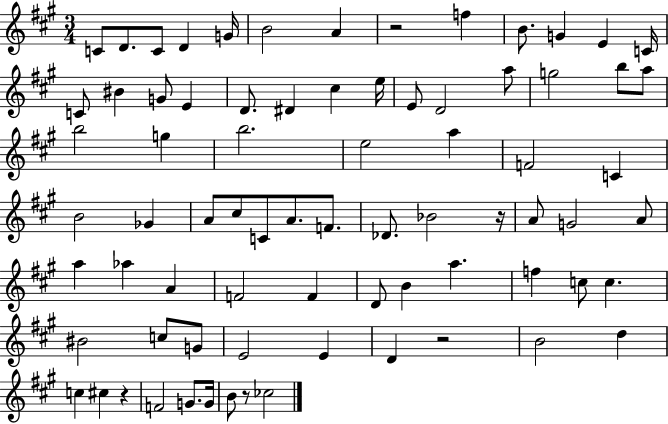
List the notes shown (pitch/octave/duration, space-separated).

C4/e D4/e. C4/e D4/q G4/s B4/h A4/q R/h F5/q B4/e. G4/q E4/q C4/s C4/e B#4/q G4/e E4/q D4/e. D#4/q C#5/q E5/s E4/e D4/h A5/e G5/h B5/e A5/e B5/h G5/q B5/h. E5/h A5/q F4/h C4/q B4/h Gb4/q A4/e C#5/e C4/e A4/e. F4/e. Db4/e. Bb4/h R/s A4/e G4/h A4/e A5/q Ab5/q A4/q F4/h F4/q D4/e B4/q A5/q. F5/q C5/e C5/q. B#4/h C5/e G4/e E4/h E4/q D4/q R/h B4/h D5/q C5/q C#5/q R/q F4/h G4/e. G4/s B4/e R/e Cb5/h